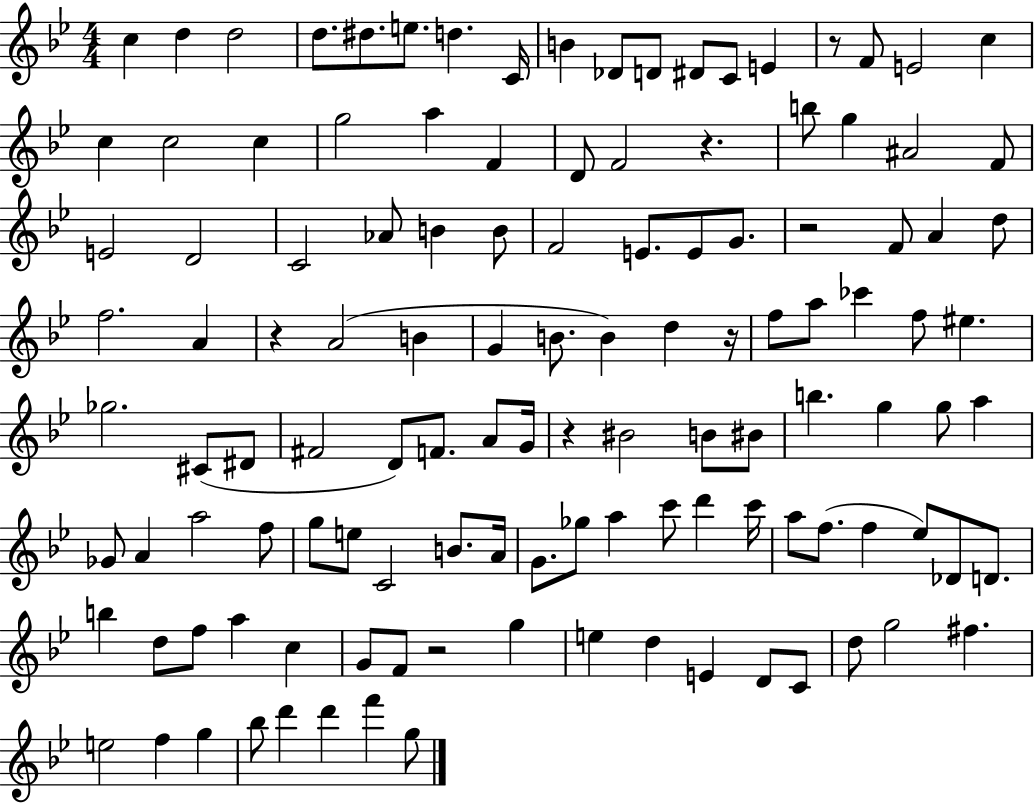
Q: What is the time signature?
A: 4/4